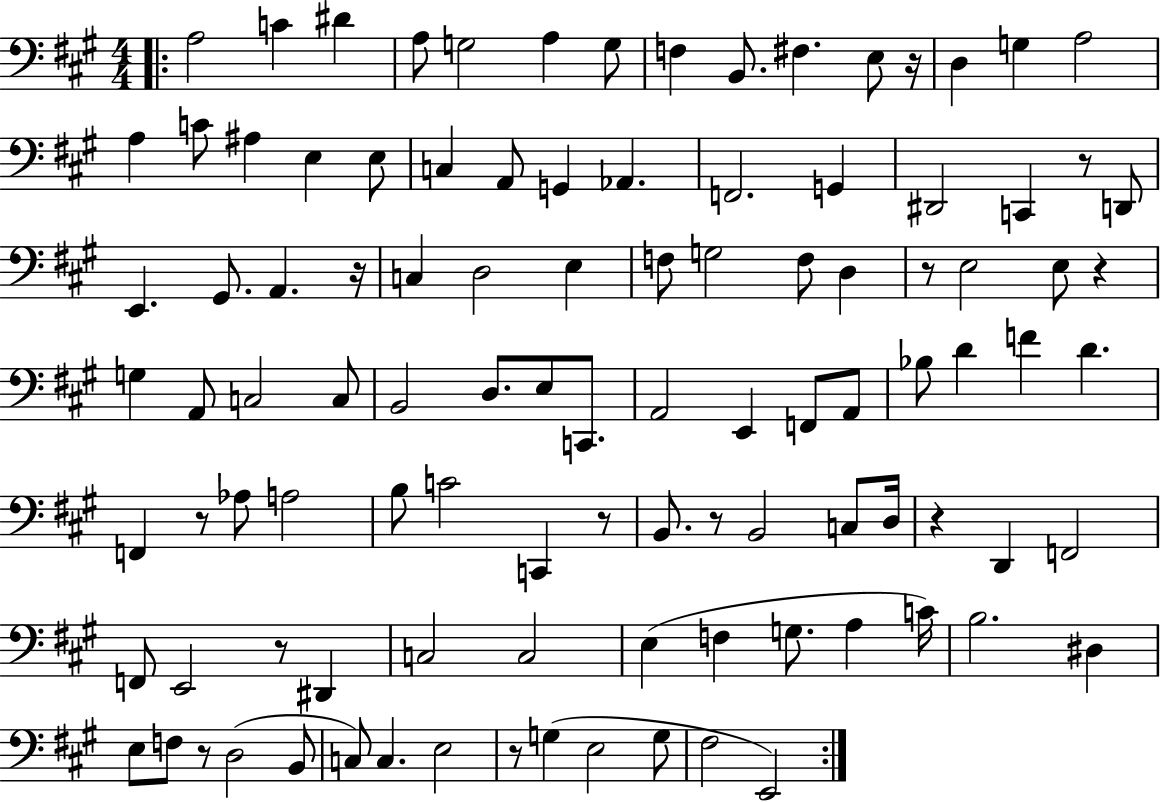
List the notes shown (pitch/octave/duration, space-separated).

A3/h C4/q D#4/q A3/e G3/h A3/q G3/e F3/q B2/e. F#3/q. E3/e R/s D3/q G3/q A3/h A3/q C4/e A#3/q E3/q E3/e C3/q A2/e G2/q Ab2/q. F2/h. G2/q D#2/h C2/q R/e D2/e E2/q. G#2/e. A2/q. R/s C3/q D3/h E3/q F3/e G3/h F3/e D3/q R/e E3/h E3/e R/q G3/q A2/e C3/h C3/e B2/h D3/e. E3/e C2/e. A2/h E2/q F2/e A2/e Bb3/e D4/q F4/q D4/q. F2/q R/e Ab3/e A3/h B3/e C4/h C2/q R/e B2/e. R/e B2/h C3/e D3/s R/q D2/q F2/h F2/e E2/h R/e D#2/q C3/h C3/h E3/q F3/q G3/e. A3/q C4/s B3/h. D#3/q E3/e F3/e R/e D3/h B2/e C3/e C3/q. E3/h R/e G3/q E3/h G3/e F#3/h E2/h